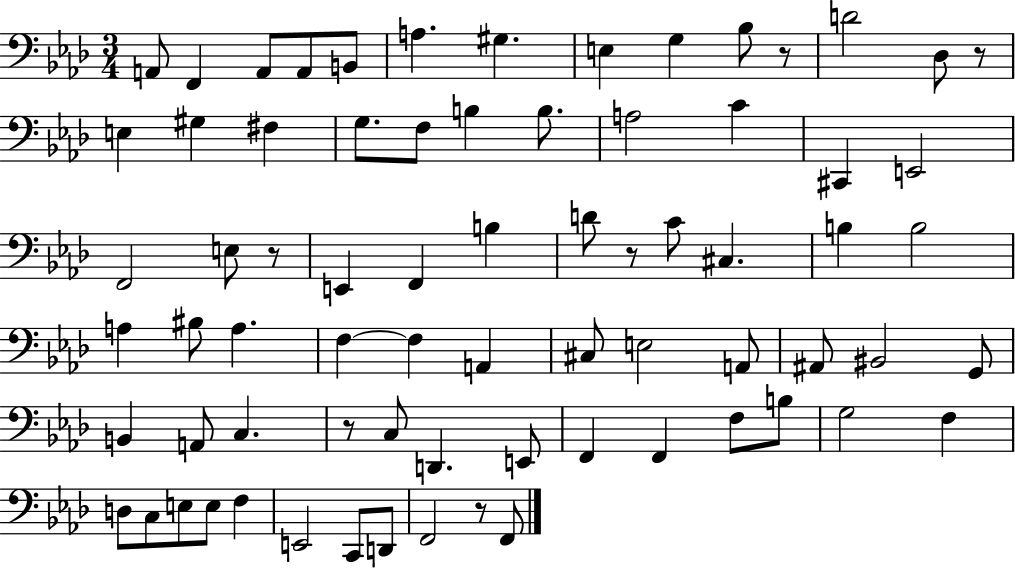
{
  \clef bass
  \numericTimeSignature
  \time 3/4
  \key aes \major
  a,8 f,4 a,8 a,8 b,8 | a4. gis4. | e4 g4 bes8 r8 | d'2 des8 r8 | \break e4 gis4 fis4 | g8. f8 b4 b8. | a2 c'4 | cis,4 e,2 | \break f,2 e8 r8 | e,4 f,4 b4 | d'8 r8 c'8 cis4. | b4 b2 | \break a4 bis8 a4. | f4~ f4 a,4 | cis8 e2 a,8 | ais,8 bis,2 g,8 | \break b,4 a,8 c4. | r8 c8 d,4. e,8 | f,4 f,4 f8 b8 | g2 f4 | \break d8 c8 e8 e8 f4 | e,2 c,8 d,8 | f,2 r8 f,8 | \bar "|."
}